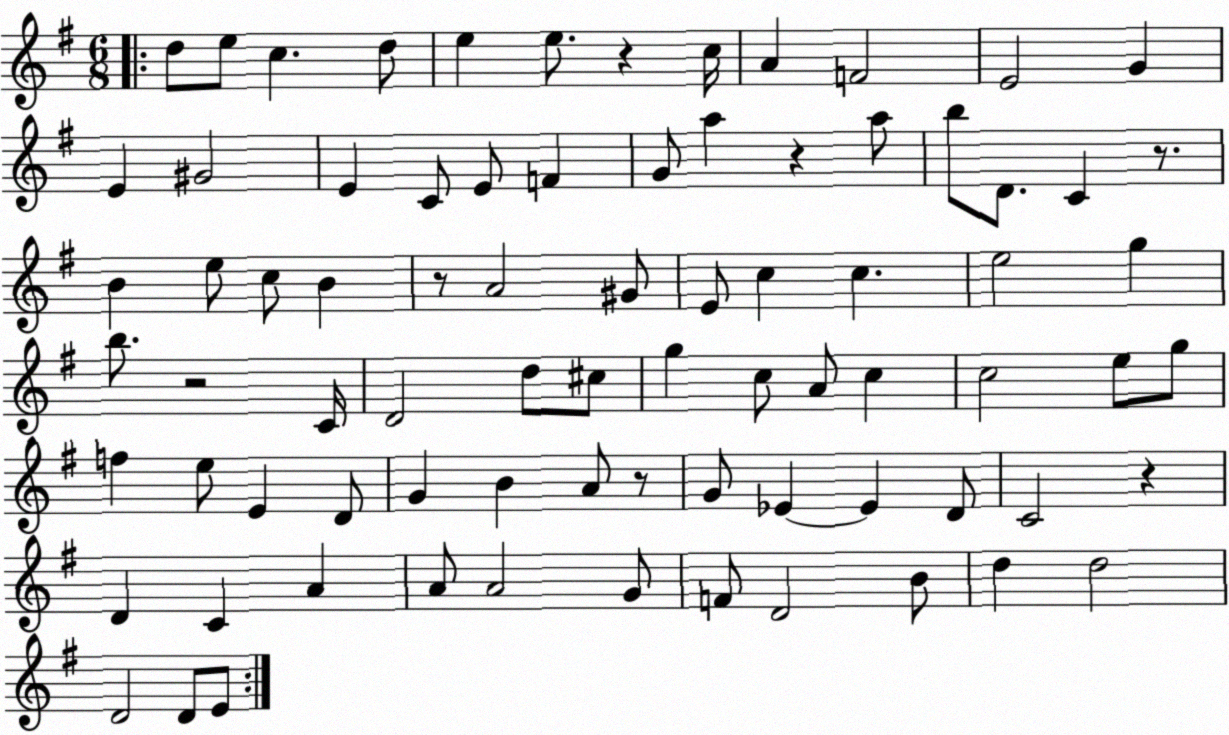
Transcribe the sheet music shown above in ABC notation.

X:1
T:
M:6/8
L:1/8
K:G
|: d e c3 d | e2 e3/2 z2 c/2 | A2 =F4 | E4 G2 |
E2 ^G4 | E2 C E =F2 | G a2 z2 a | b D3/2 C2 z3/2 |
B2 e c B2 | z A4 ^G | E c2 c3 | e4 g2 |
b3/2 z4 C/2 | D4 d ^c | g2 c A c2 | c4 e g |
=f2 e E2 D | G2 B2 A z | G _E2- _E2 D | C4 z2 |
D2 C2 A2 | A A4 G | =F D4 B | d2 d4 |
D4 D E :|